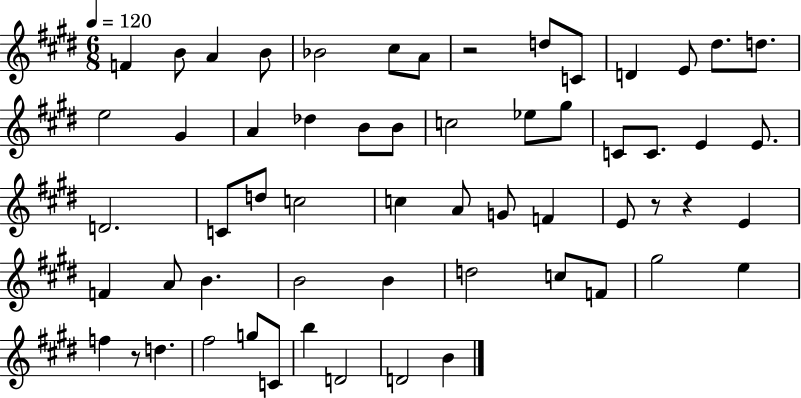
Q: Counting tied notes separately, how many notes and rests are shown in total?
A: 59